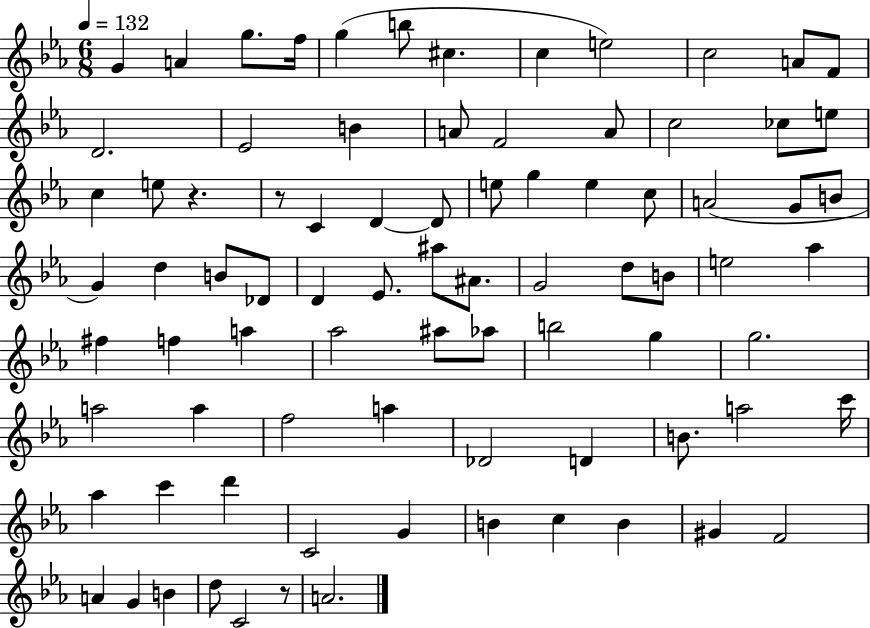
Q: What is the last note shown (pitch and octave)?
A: A4